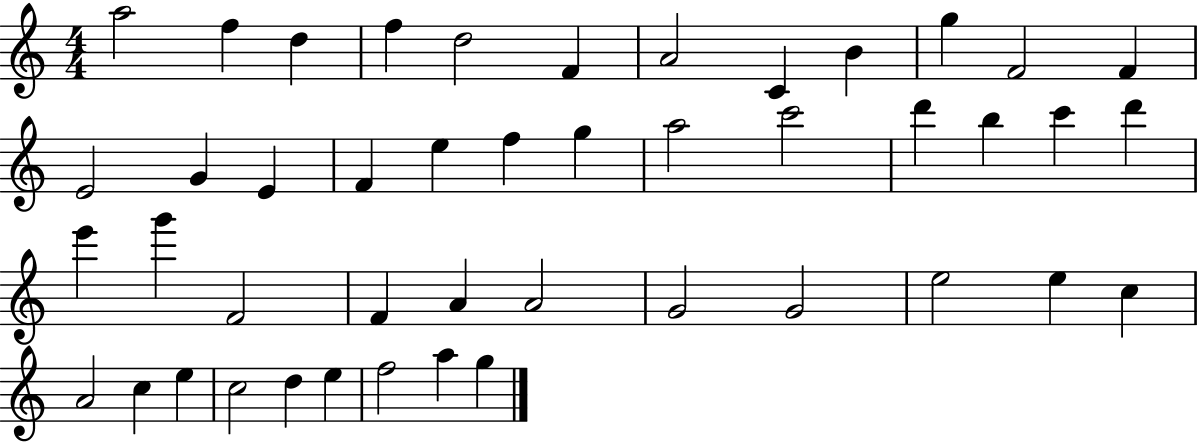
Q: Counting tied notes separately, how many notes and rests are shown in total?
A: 45